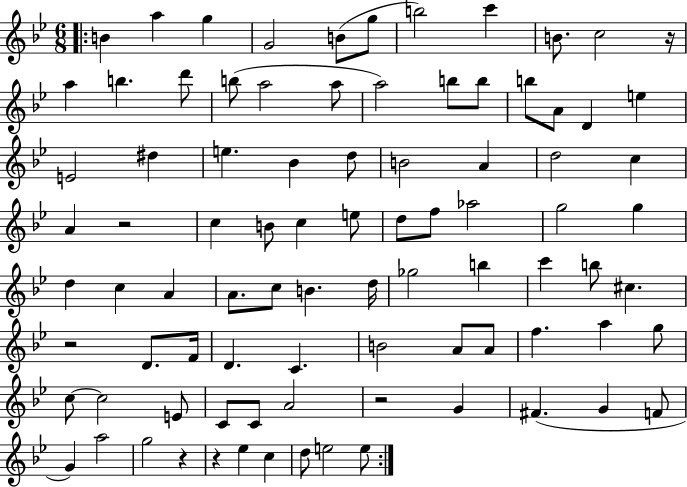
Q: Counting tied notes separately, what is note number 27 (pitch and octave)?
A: Bb4